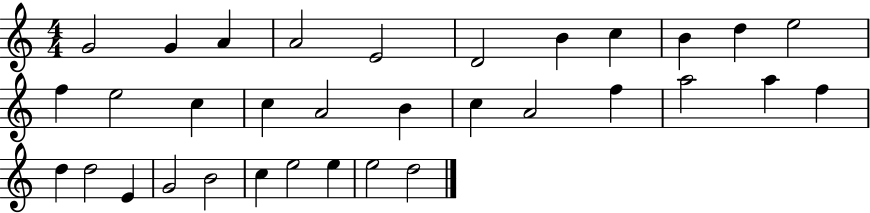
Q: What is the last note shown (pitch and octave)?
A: D5